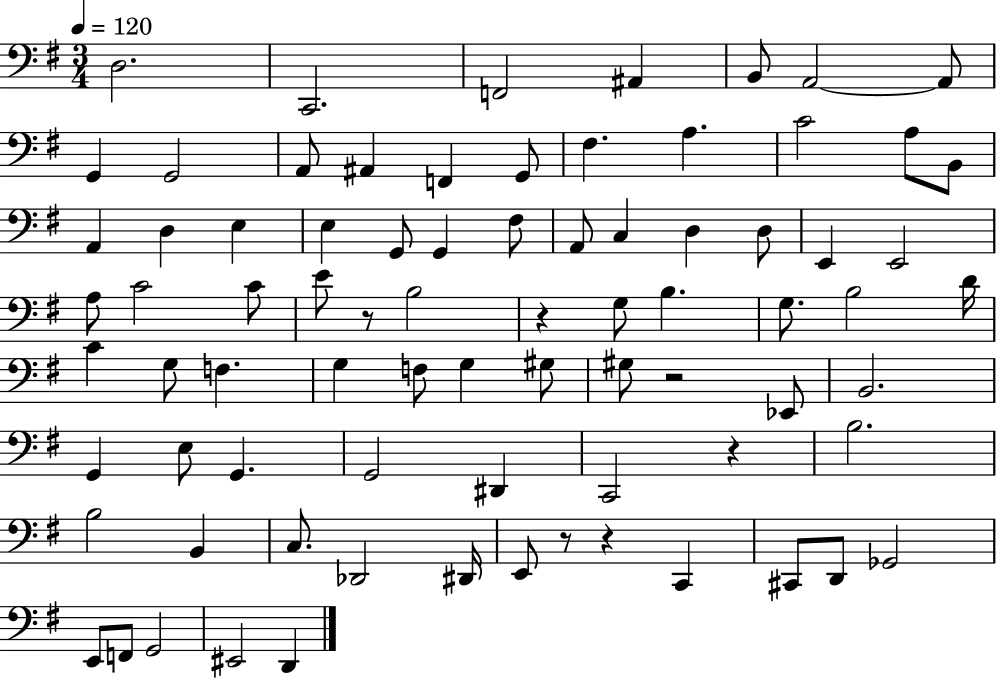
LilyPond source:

{
  \clef bass
  \numericTimeSignature
  \time 3/4
  \key g \major
  \tempo 4 = 120
  d2. | c,2. | f,2 ais,4 | b,8 a,2~ a,8 | \break g,4 g,2 | a,8 ais,4 f,4 g,8 | fis4. a4. | c'2 a8 b,8 | \break a,4 d4 e4 | e4 g,8 g,4 fis8 | a,8 c4 d4 d8 | e,4 e,2 | \break a8 c'2 c'8 | e'8 r8 b2 | r4 g8 b4. | g8. b2 d'16 | \break c'4 g8 f4. | g4 f8 g4 gis8 | gis8 r2 ees,8 | b,2. | \break g,4 e8 g,4. | g,2 dis,4 | c,2 r4 | b2. | \break b2 b,4 | c8. des,2 dis,16 | e,8 r8 r4 c,4 | cis,8 d,8 ges,2 | \break e,8 f,8 g,2 | eis,2 d,4 | \bar "|."
}